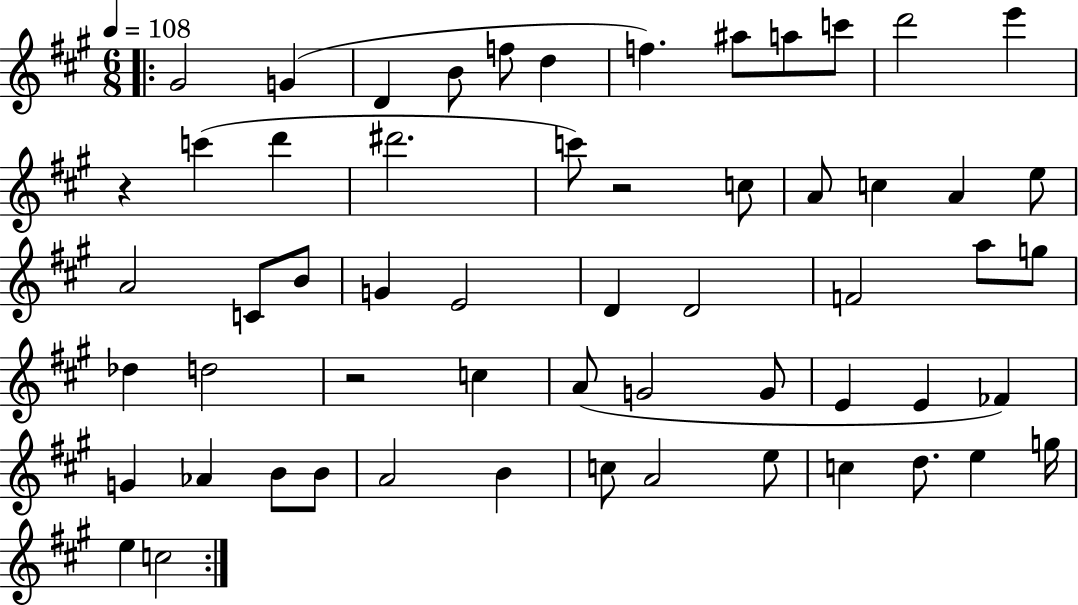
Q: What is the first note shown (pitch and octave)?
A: G#4